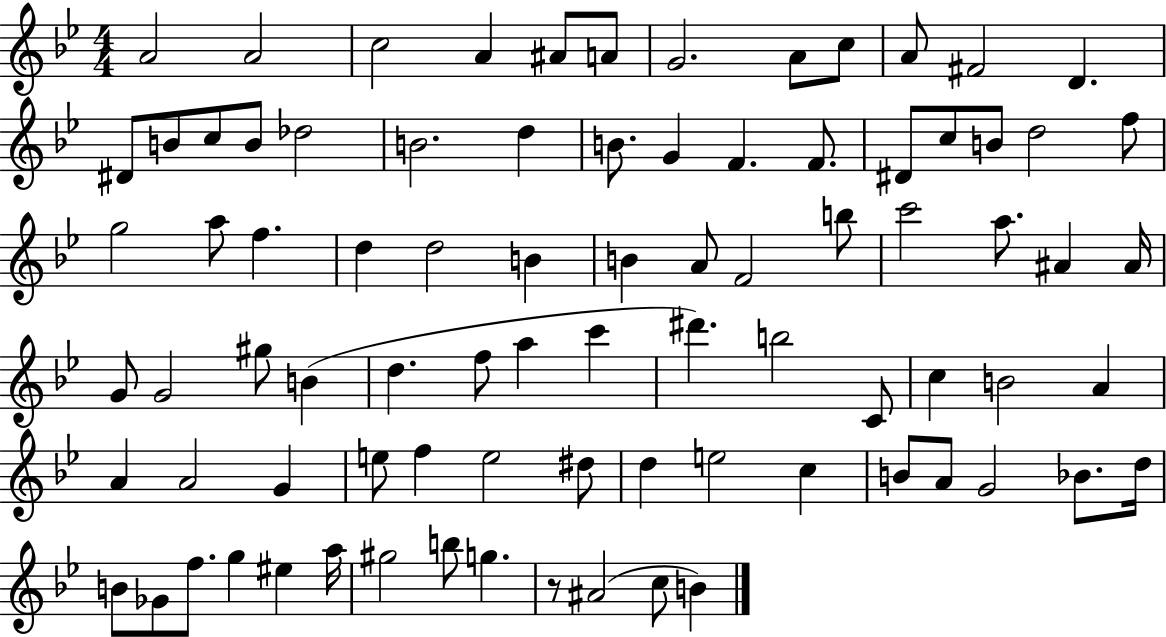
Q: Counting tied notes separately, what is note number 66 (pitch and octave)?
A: C5